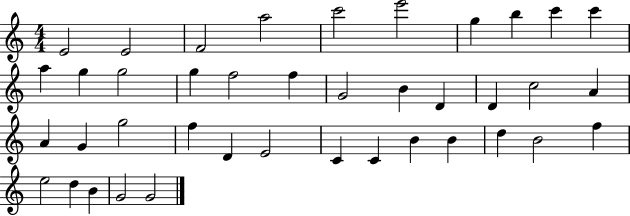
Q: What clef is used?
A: treble